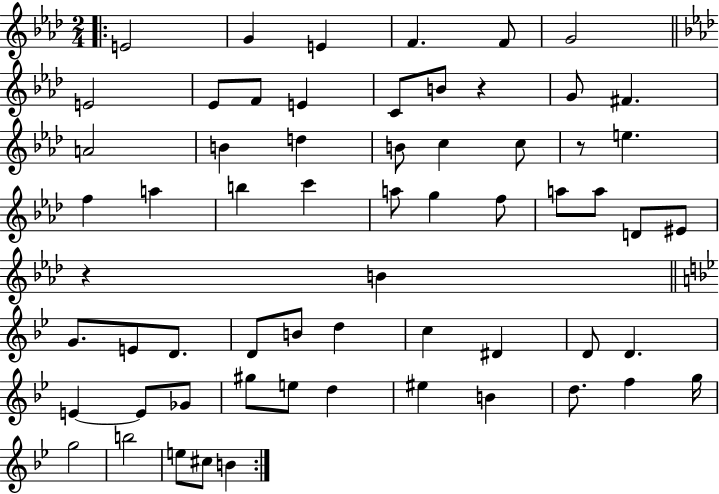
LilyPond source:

{
  \clef treble
  \numericTimeSignature
  \time 2/4
  \key aes \major
  \repeat volta 2 { \bar ".|:" e'2 | g'4 e'4 | f'4. f'8 | g'2 | \break \bar "||" \break \key aes \major e'2 | ees'8 f'8 e'4 | c'8 b'8 r4 | g'8 fis'4. | \break a'2 | b'4 d''4 | b'8 c''4 c''8 | r8 e''4. | \break f''4 a''4 | b''4 c'''4 | a''8 g''4 f''8 | a''8 a''8 d'8 eis'8 | \break r4 b'4 | \bar "||" \break \key bes \major g'8. e'8 d'8. | d'8 b'8 d''4 | c''4 dis'4 | d'8 d'4. | \break e'4~ e'8 ges'8 | gis''8 e''8 d''4 | eis''4 b'4 | d''8. f''4 g''16 | \break g''2 | b''2 | e''8 cis''8 b'4 | }
}